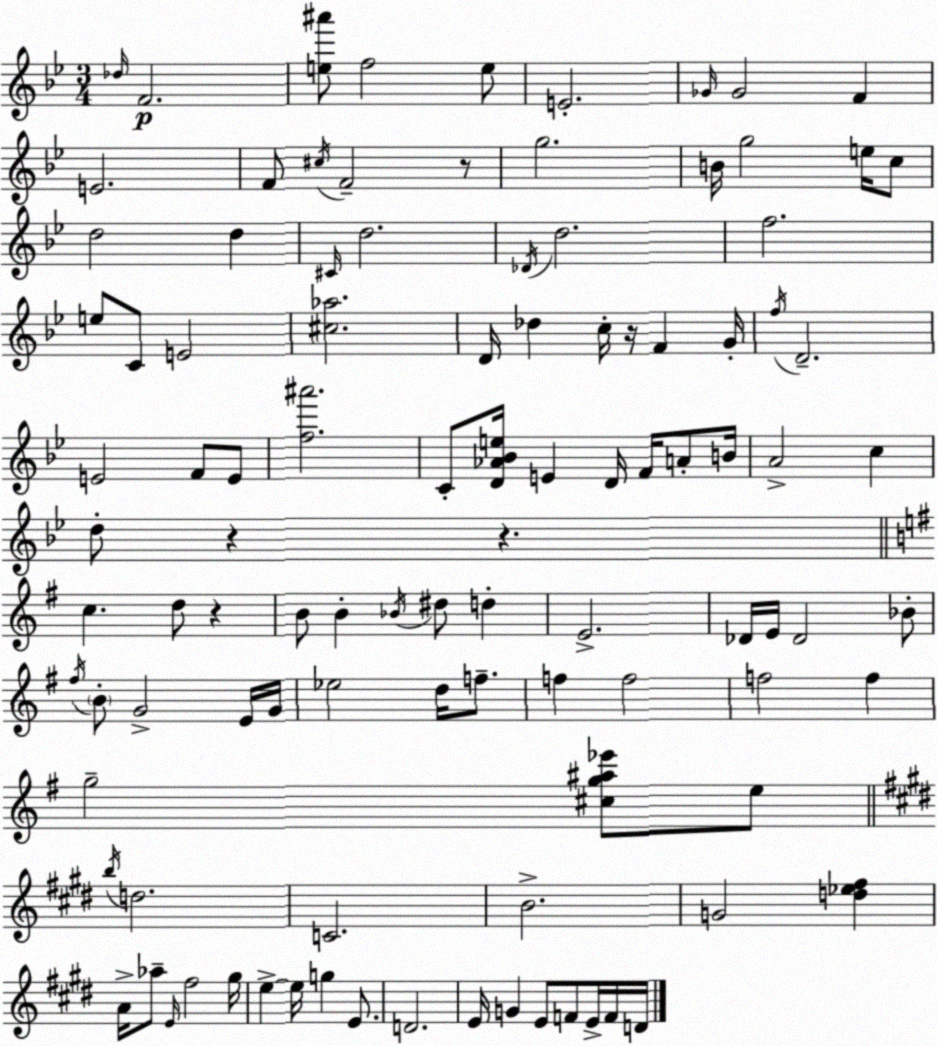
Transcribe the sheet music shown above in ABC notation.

X:1
T:
M:3/4
L:1/8
K:Gm
{_d/2} !p!F6 | [=e^a'] f4 =e | .=E6 | {_G/2} _G4 F2 |
=E6 | F {/^c/2} !tenuto!F4 z | g6 | =B/2 g4 =e/2 c |
d4 d2 | {^C/2} d6 | {/_D/2} =d6 | f6 |
=e C =E4 | [^c_a]6 | D/2 _d2 .c/2 z/2 F2 .G/2 | {/f/2} !tenuto!D6 |
=E4 F =E | [f^a']6 | .C [D_AB=e]/2 =E2 D/2 F/2 .=A =B/2 | !accent!A4 c2 |
.d z2 z3 ||
K:G
c3 d z2 | B .B2 {/_B/2} ^d .=d2 | !accent!E6 | _D/2 E/2 _D4 ._B |
{/f/2} .B !accent!G4 E/2 G/2 | _e4 d/2 !tenuto!=f3/2 | =f2 =f4 | =f4 =f2 |
!tenuto!g4 [^cg^a_e'] =e ||
K:E
{/b/2} =d6 | =C6 | !accent!B6 | =G4 [=d_ef]2 |
!accent!A/2 !tenuto!_a {E/2} f4 g/2 | !accent!e2- e/2 =g2 E3/2 | =D6 | E/2 =G2 E =F !accent!E/2 =F/2 =D/2 |]